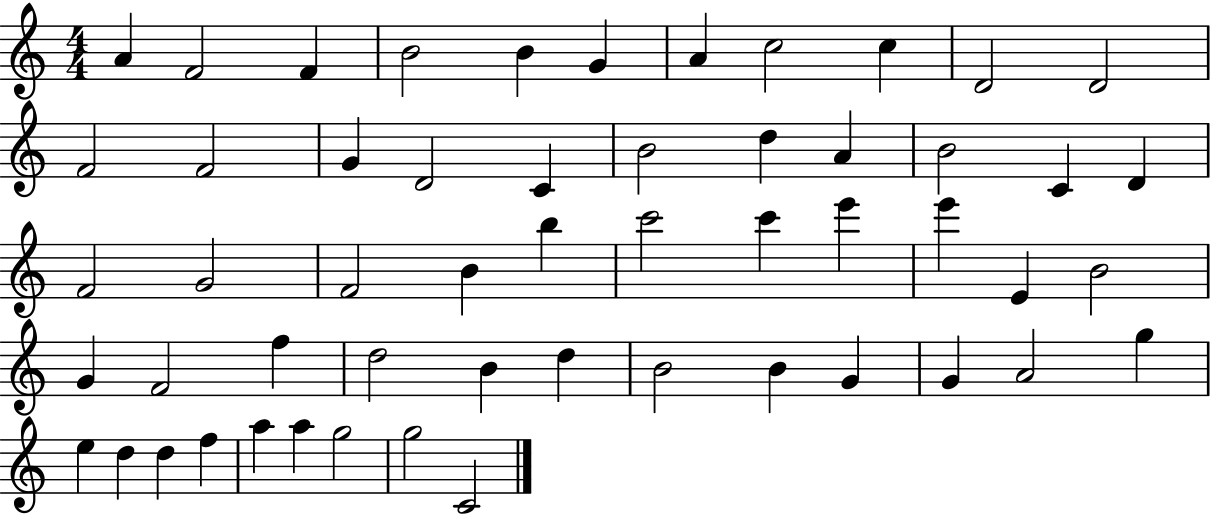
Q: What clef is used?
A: treble